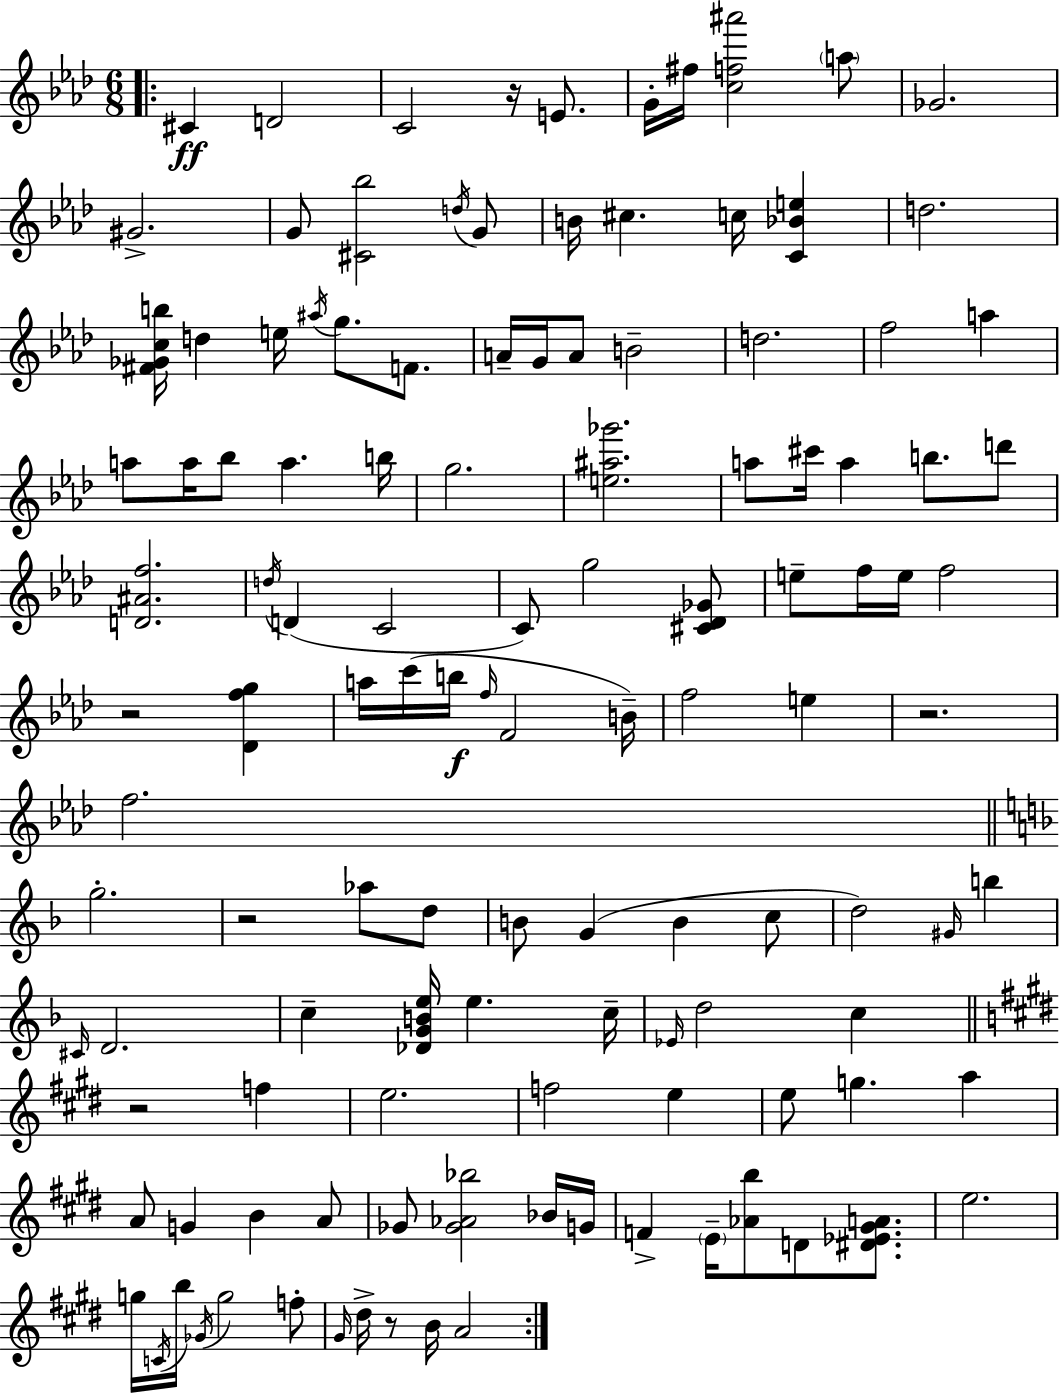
C#4/q D4/h C4/h R/s E4/e. G4/s F#5/s [C5,F5,A#6]/h A5/e Gb4/h. G#4/h. G4/e [C#4,Bb5]/h {D5/s} G4/e B4/s C#5/q. C5/s [C4,Bb4,E5]/q D5/h. [F#4,Gb4,C5,B5]/s D5/q E5/s {A#5/s} G5/e. F4/e. A4/s G4/s A4/e B4/h D5/h. F5/h A5/q A5/e A5/s Bb5/e A5/q. B5/s G5/h. [E5,A#5,Gb6]/h. A5/e C#6/s A5/q B5/e. D6/e [D4,A#4,F5]/h. {D5/s} D4/q C4/h C4/e G5/h [C#4,Db4,Gb4]/e E5/e F5/s E5/s F5/h R/h [Db4,F5,G5]/q A5/s C6/s B5/s {F5/s} F4/h B4/s F5/h E5/q R/h. F5/h. G5/h. R/h Ab5/e D5/e B4/e G4/q B4/q C5/e D5/h {G#4/s} B5/q {C#4/s} D4/h. C5/q [Db4,G4,B4,E5]/s E5/q. C5/s {Eb4/s} D5/h C5/q R/h F5/q E5/h. F5/h E5/q E5/e G5/q. A5/q A4/e G4/q B4/q A4/e Gb4/e [Gb4,Ab4,Bb5]/h Bb4/s G4/s F4/q E4/s [Ab4,B5]/e D4/e [D#4,Eb4,G#4,A4]/e. E5/h. G5/s {C4/s} B5/s {Gb4/s} G5/h F5/e {G#4/s} D#5/s R/e B4/s A4/h